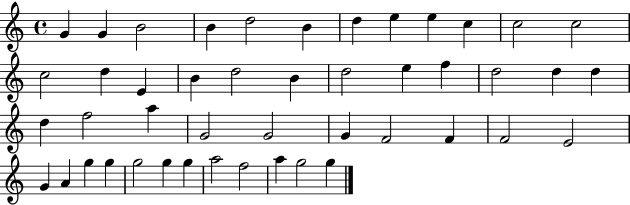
{
  \clef treble
  \time 4/4
  \defaultTimeSignature
  \key c \major
  g'4 g'4 b'2 | b'4 d''2 b'4 | d''4 e''4 e''4 c''4 | c''2 c''2 | \break c''2 d''4 e'4 | b'4 d''2 b'4 | d''2 e''4 f''4 | d''2 d''4 d''4 | \break d''4 f''2 a''4 | g'2 g'2 | g'4 f'2 f'4 | f'2 e'2 | \break g'4 a'4 g''4 g''4 | g''2 g''4 g''4 | a''2 f''2 | a''4 g''2 g''4 | \break \bar "|."
}